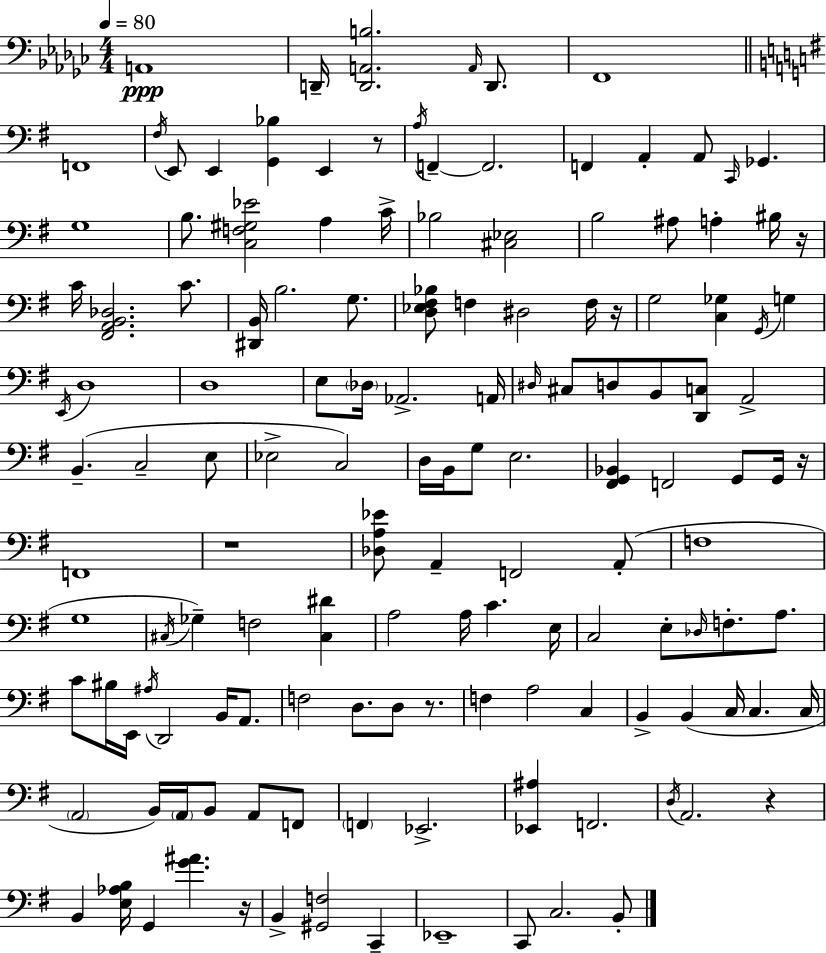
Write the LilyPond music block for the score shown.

{
  \clef bass
  \numericTimeSignature
  \time 4/4
  \key ees \minor
  \tempo 4 = 80
  a,1\ppp | d,16-- <d, a, b>2. \grace { a,16 } d,8. | f,1 | \bar "||" \break \key e \minor f,1 | \acciaccatura { fis16 } e,8 e,4 <g, bes>4 e,4 r8 | \acciaccatura { a16 } f,4--~ f,2. | f,4 a,4-. a,8 \grace { c,16 } ges,4. | \break g1 | b8. <c f gis ees'>2 a4 c'16-> | bes2 <cis ees>2 | b2 ais8 a4-. bis16 r16 | \break c'16 <fis, a, b, des>2. c'8. | <dis, b,>16 b2. g8. | <d ees fis bes>8 f4 dis2 f16 r16 | g2 <c ges>4 \acciaccatura { g,16 } g4 | \break \acciaccatura { e,16 } d1 | d1 | e8 \parenthesize des16 aes,2.-> a,16 | \grace { dis16 } cis8 d8 b,8 <d, c>8 a,2-> | \break b,4.--( c2-- e8 | ees2-> c2) | d16 b,16 g8 e2. | <fis, g, bes,>4 f,2 g,8 g,16 r16 | \break f,1 | r1 | <des a ees'>8 a,4-- f,2 a,8-.( | f1 | \break g1 | \acciaccatura { cis16 }) ges4-- f2 <cis dis'>4 | a2 a16 c'4. e16 | c2 e8-. \grace { des16 } f8.-. a8. | \break c'8 bis16 e,16 \acciaccatura { ais16 } d,2 b,16 a,8. | f2 d8. d8 r8. | f4 a2 c4 | b,4-> b,4( c16 c4. c16 | \break \parenthesize a,2 b,16) \parenthesize a,16 b,8 a,8 f,8 | \parenthesize f,4 ees,2.-> | <ees, ais>4 f,2. | \acciaccatura { d16 } a,2. r4 | \break b,4 <e aes b>16 g,4 <g' ais'>4. r16 | b,4-> <gis, f>2 c,4-- | ees,1-- | c,8 c2. b,8-. | \break \bar "|."
}